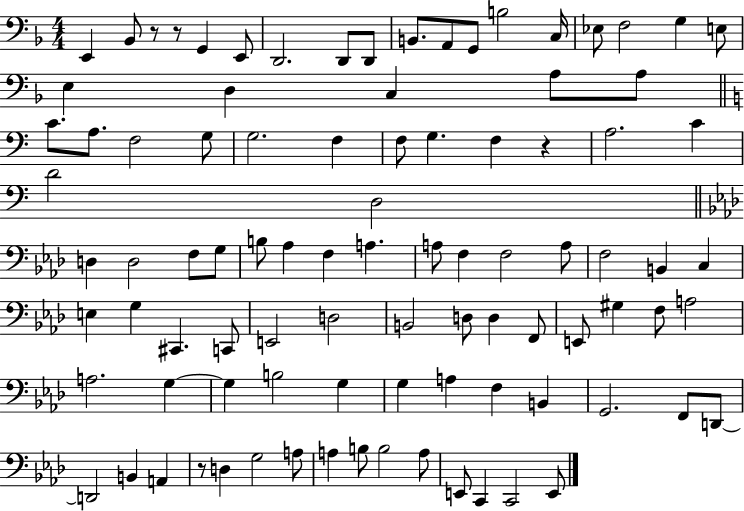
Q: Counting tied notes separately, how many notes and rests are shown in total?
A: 93